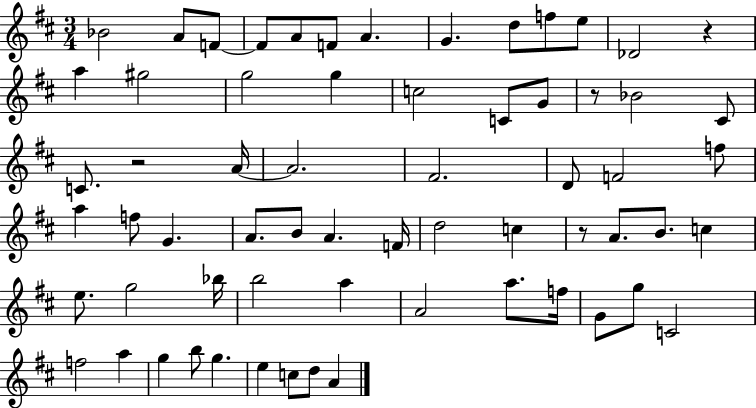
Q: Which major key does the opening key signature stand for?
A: D major